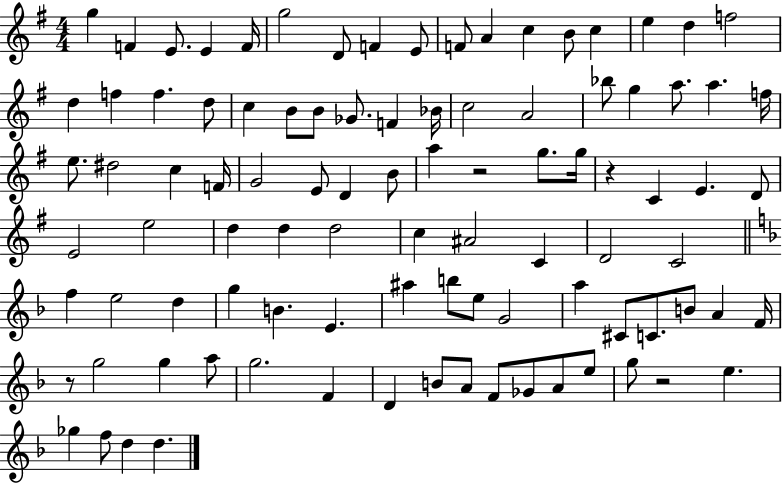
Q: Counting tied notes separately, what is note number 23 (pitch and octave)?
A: B4